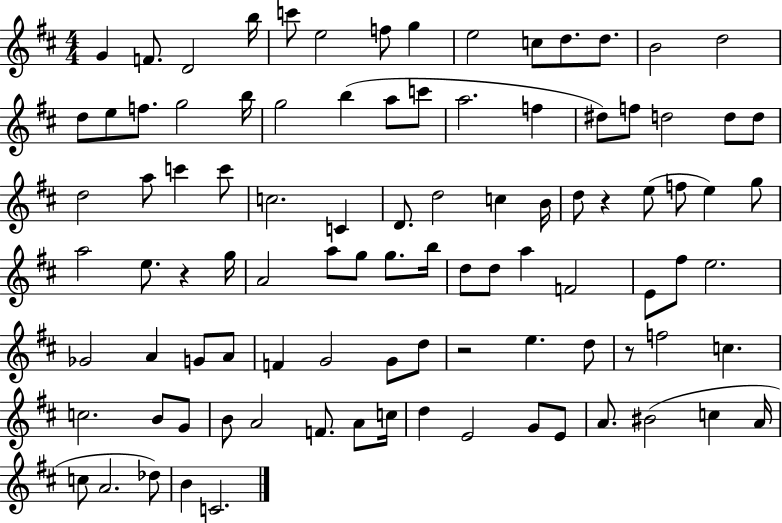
{
  \clef treble
  \numericTimeSignature
  \time 4/4
  \key d \major
  g'4 f'8. d'2 b''16 | c'''8 e''2 f''8 g''4 | e''2 c''8 d''8. d''8. | b'2 d''2 | \break d''8 e''8 f''8. g''2 b''16 | g''2 b''4( a''8 c'''8 | a''2. f''4 | dis''8) f''8 d''2 d''8 d''8 | \break d''2 a''8 c'''4 c'''8 | c''2. c'4 | d'8. d''2 c''4 b'16 | d''8 r4 e''8( f''8 e''4) g''8 | \break a''2 e''8. r4 g''16 | a'2 a''8 g''8 g''8. b''16 | d''8 d''8 a''4 f'2 | e'8 fis''8 e''2. | \break ges'2 a'4 g'8 a'8 | f'4 g'2 g'8 d''8 | r2 e''4. d''8 | r8 f''2 c''4. | \break c''2. b'8 g'8 | b'8 a'2 f'8. a'8 c''16 | d''4 e'2 g'8 e'8 | a'8. bis'2( c''4 a'16 | \break c''8 a'2. des''8) | b'4 c'2. | \bar "|."
}